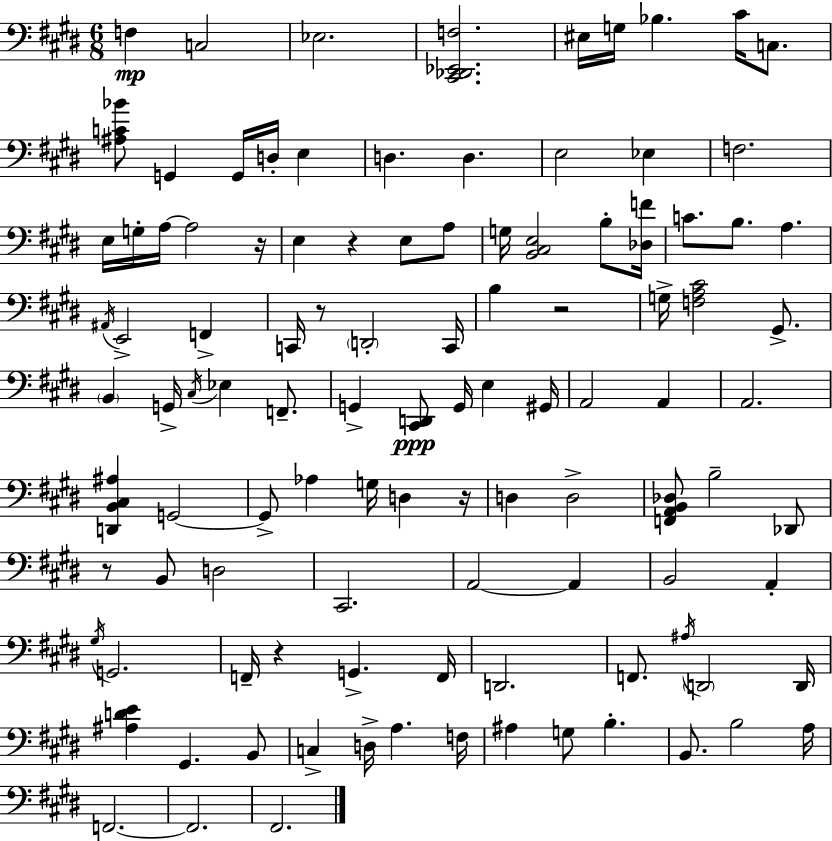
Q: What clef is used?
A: bass